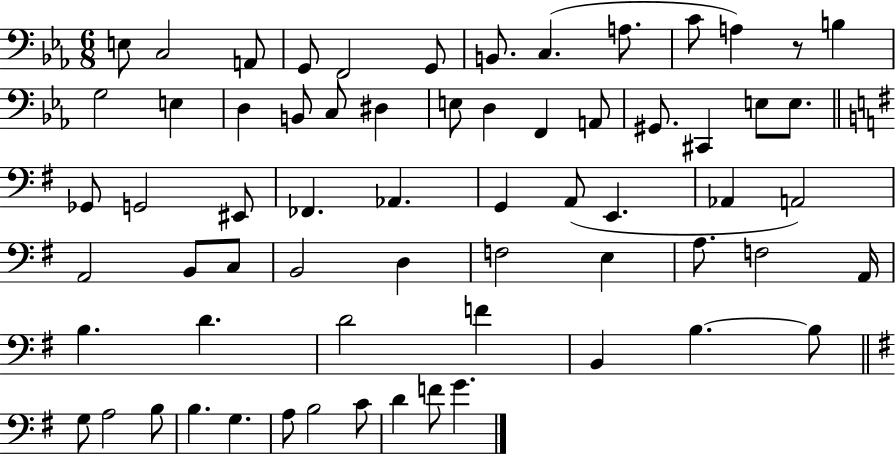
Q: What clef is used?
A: bass